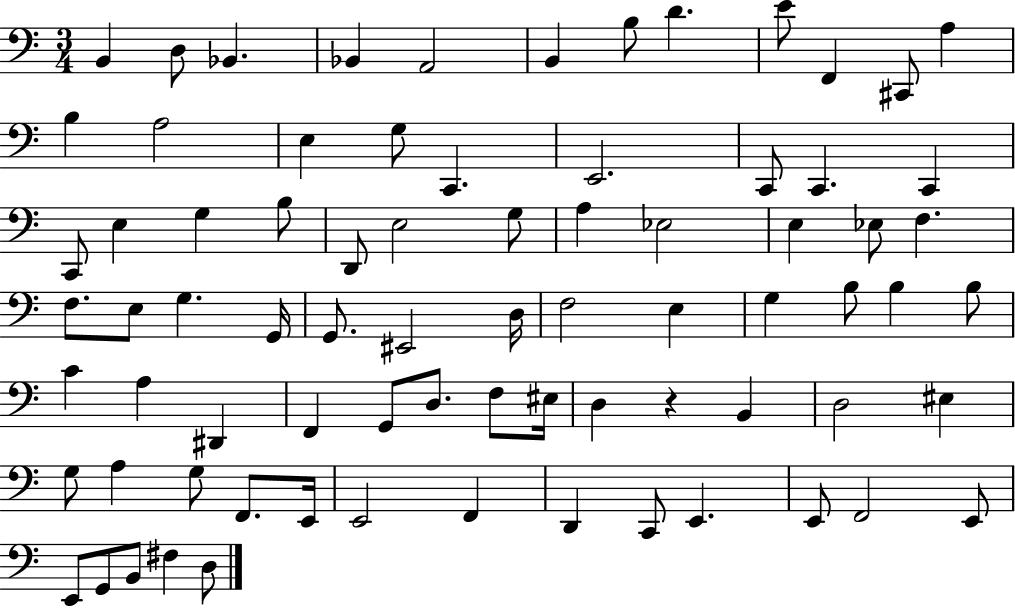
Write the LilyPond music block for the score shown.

{
  \clef bass
  \numericTimeSignature
  \time 3/4
  \key c \major
  b,4 d8 bes,4. | bes,4 a,2 | b,4 b8 d'4. | e'8 f,4 cis,8 a4 | \break b4 a2 | e4 g8 c,4. | e,2. | c,8 c,4. c,4 | \break c,8 e4 g4 b8 | d,8 e2 g8 | a4 ees2 | e4 ees8 f4. | \break f8. e8 g4. g,16 | g,8. eis,2 d16 | f2 e4 | g4 b8 b4 b8 | \break c'4 a4 dis,4 | f,4 g,8 d8. f8 eis16 | d4 r4 b,4 | d2 eis4 | \break g8 a4 g8 f,8. e,16 | e,2 f,4 | d,4 c,8 e,4. | e,8 f,2 e,8 | \break e,8 g,8 b,8 fis4 d8 | \bar "|."
}